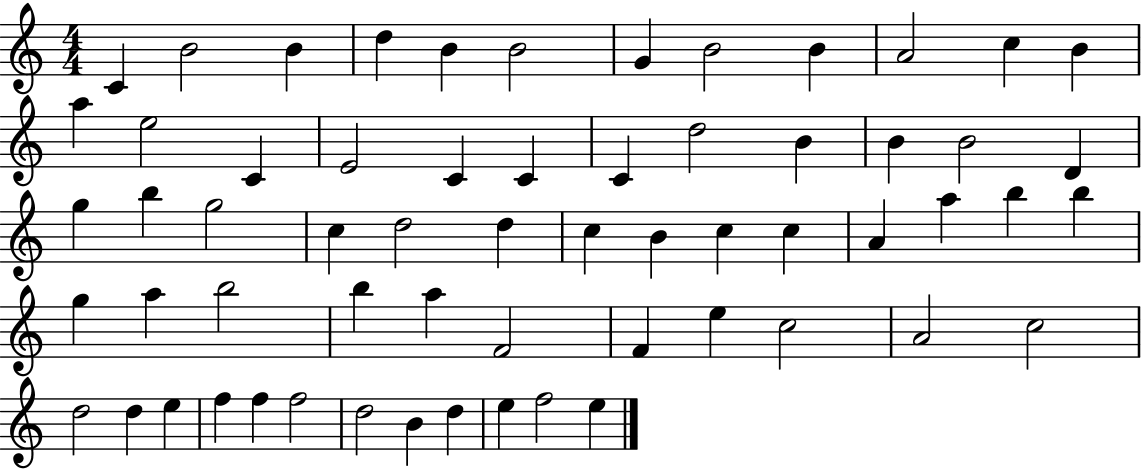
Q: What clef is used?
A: treble